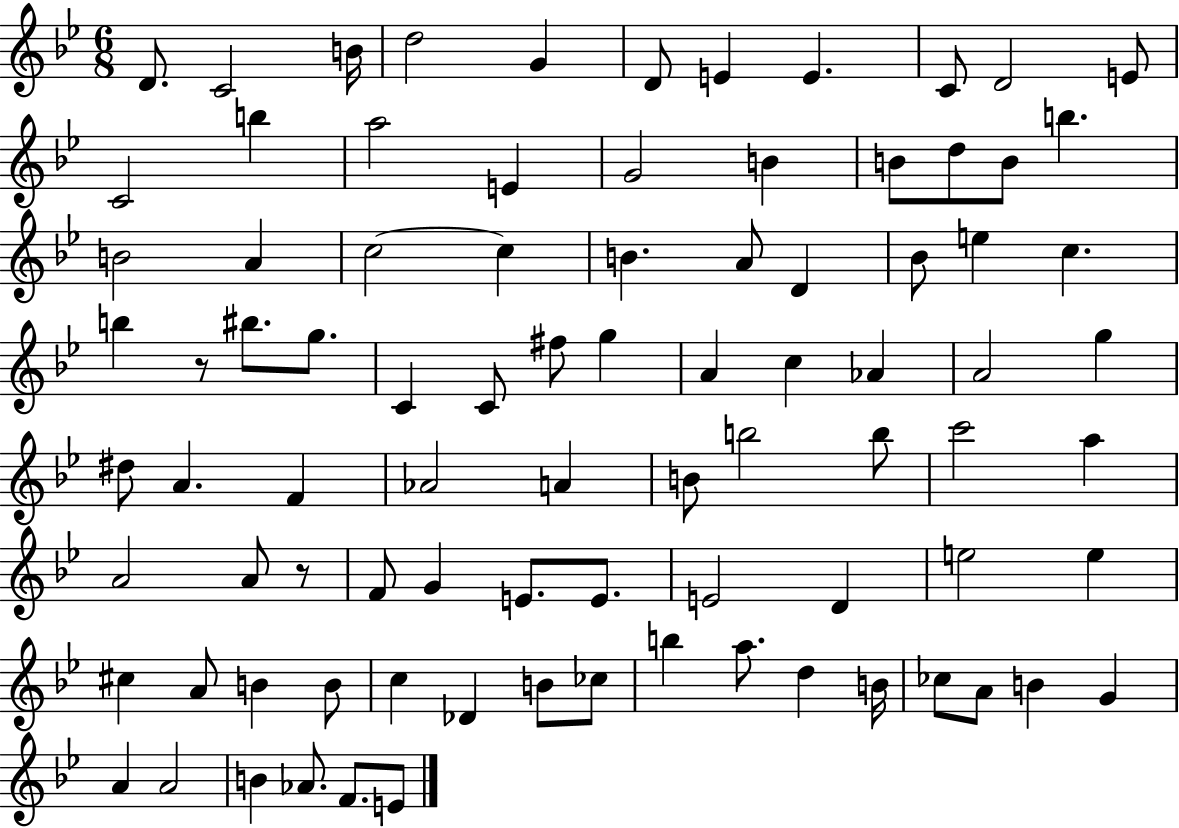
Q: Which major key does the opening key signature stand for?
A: Bb major